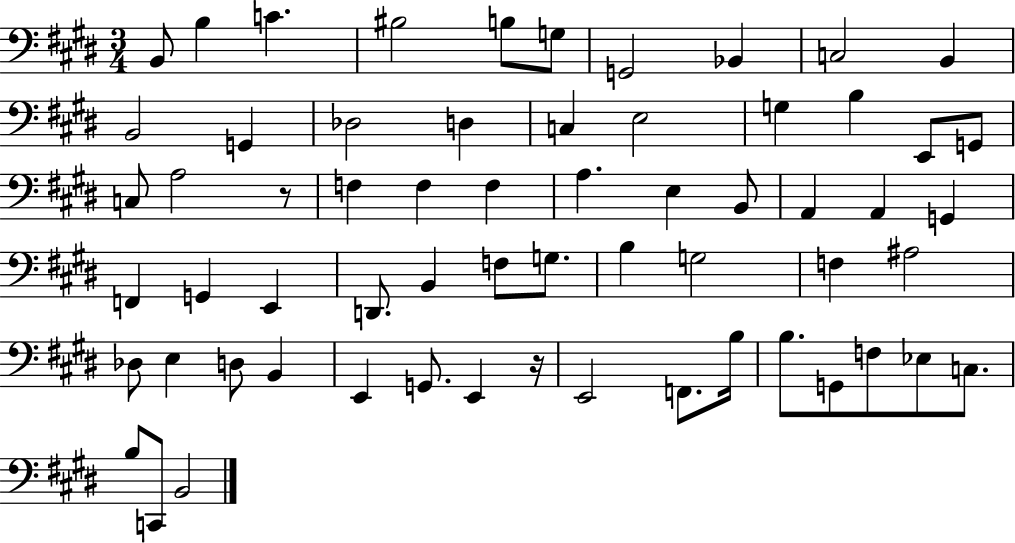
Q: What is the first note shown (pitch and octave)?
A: B2